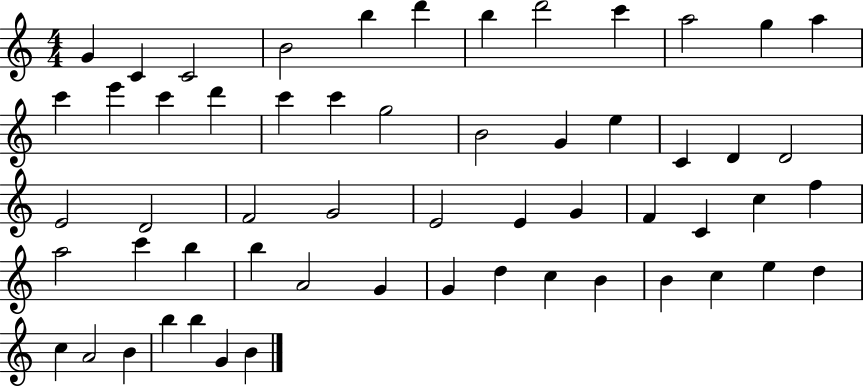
{
  \clef treble
  \numericTimeSignature
  \time 4/4
  \key c \major
  g'4 c'4 c'2 | b'2 b''4 d'''4 | b''4 d'''2 c'''4 | a''2 g''4 a''4 | \break c'''4 e'''4 c'''4 d'''4 | c'''4 c'''4 g''2 | b'2 g'4 e''4 | c'4 d'4 d'2 | \break e'2 d'2 | f'2 g'2 | e'2 e'4 g'4 | f'4 c'4 c''4 f''4 | \break a''2 c'''4 b''4 | b''4 a'2 g'4 | g'4 d''4 c''4 b'4 | b'4 c''4 e''4 d''4 | \break c''4 a'2 b'4 | b''4 b''4 g'4 b'4 | \bar "|."
}